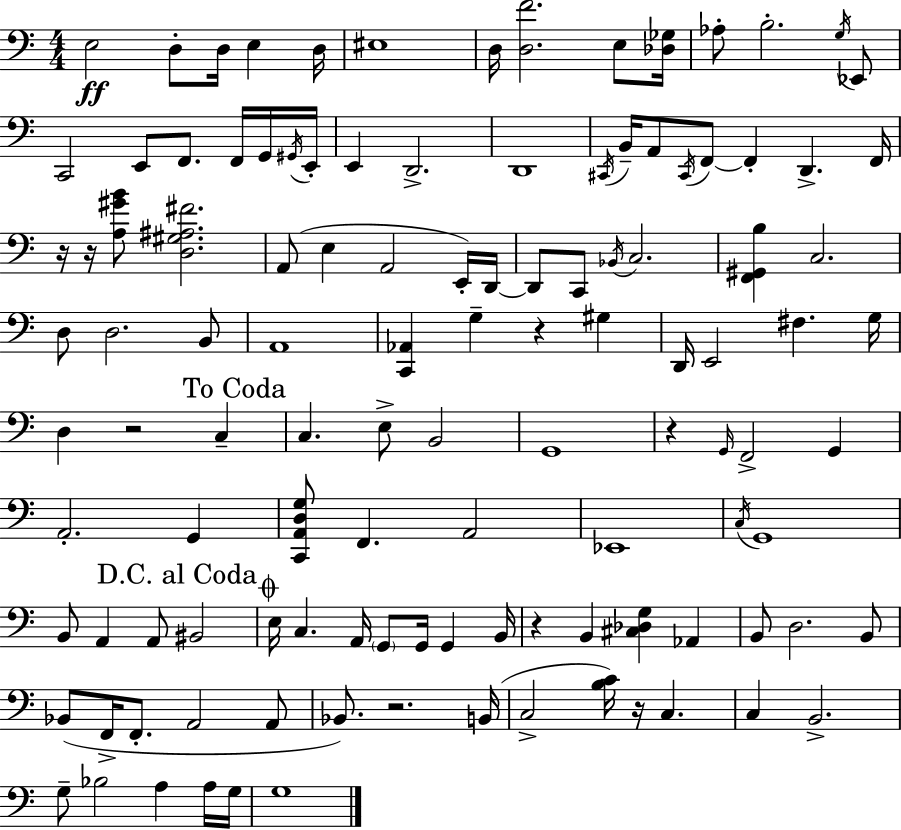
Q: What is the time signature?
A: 4/4